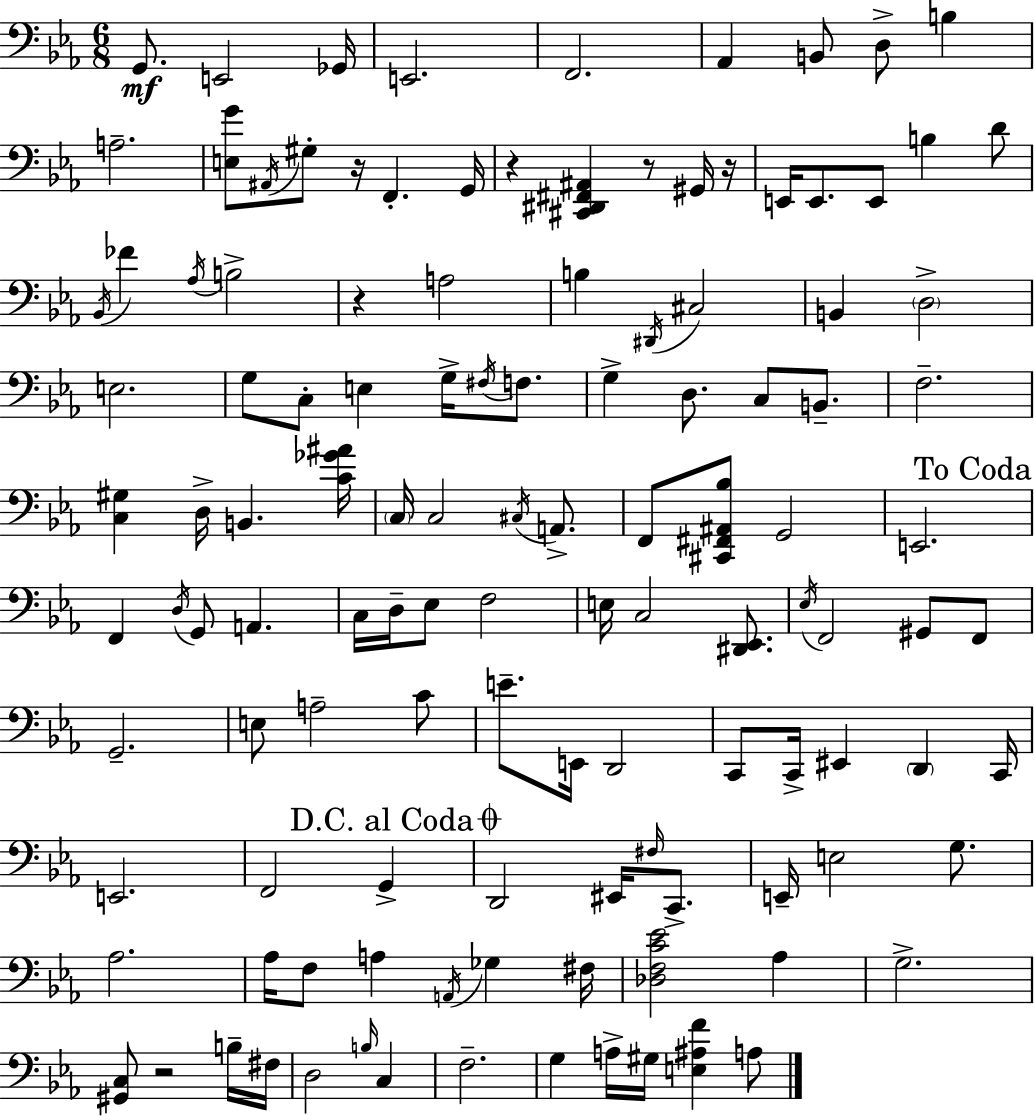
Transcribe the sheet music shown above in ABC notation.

X:1
T:
M:6/8
L:1/8
K:Eb clef=bass
!mf!G,,3/2 =E,,4 _G,,/2 | =E,,6 | F,,6 | A,,2 =B,, !accent!D, =B,2 |
!tenuto!=A,6 | [=E,G] {/^A,,/2} .^G, z/2 .F,,3 =G,,/2 | z2 [^C,,^D,,^F,,^A,,]2 z ^G,,/2 z/2 | =E,,/2 =E,,3/2 =E,, =B,2 D |
{/B,,/2} _F2 {/A,/2} !accent!=B,4 | z2 =A,4 | =B,2 {/^D,,/2} ^C,4 | =B,,2 !accent!D,4 |
=E,6 | G, .C, =E,2 !accent!G,/2 {/^F,/2} =F,3/2 | !accent!G,2 D,3/2 C, !tenuto!=B,,3/2 | !tenuto!F,6 |
[C,^G,]2 !accent!D,/2 =B,,3 [C_G^A]/2 | C,/2 C,4 {/^C,/2} !accent!=A,,3/2 | F,, [^C,,^F,,^A,,B,] G,,4 | =E,,6 "^To Coda"|
F,,2 {/D,/2} G,, =A,,3 | C,/2 !tenuto!D,/2 E, F,4 | =E,/2 C,4 [^D,,_E,,]3/2 | {/E,/2} F,,4 ^G,, F,, |
!tenuto!G,,6 | =E, !tenuto!=A,4 C | !tenuto!=E3/2 =E,,/2 D,,4 | C,, !accent!C,,/2 ^E,,2 D,,2 C,,/2 |
=E,,6 | F,,4 !accent!G,,2 "^D.C. al Coda"| !coda!D,,4 ^E,,/2 {^F,/2} !accent!C,,3/2 | !tenuto!=E,,/2 =E,4 G,3/2 |
A,6 | A,/2 F, =A,2 {/=A,,/2} _G,2 ^F,/2 | [_D,F,CE]4 A,2 | !accent!G,6 |
[^G,,C,] z4 !tenuto!=B,/2 ^F,/2 | D,4 {=B,/2} C,2 | !tenuto!F,6 | G,2 !accent!=A,/2 ^G,/2 [=E,^A,F]2 =A, |]